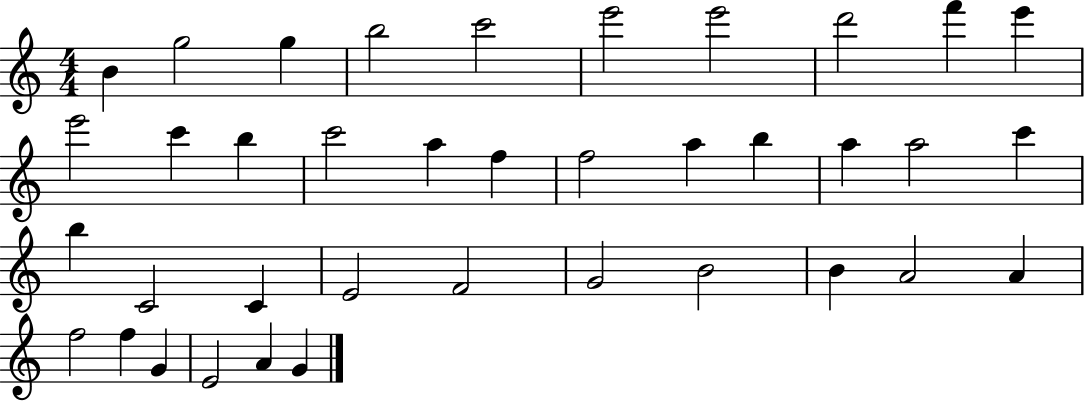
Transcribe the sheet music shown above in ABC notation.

X:1
T:
M:4/4
L:1/8
K:C
B2 g4 g2 | b4 c'4 | e'4 e'4 | d'4 f'2 e'2 |
e'4 c'2 b2 | c'4 a2 f2 | f4 a2 b2 | a2 a4 c'2 |
b2 C4 C2 | E4 F4 | G4 B4 | B2 A4 A2 |
f4 f2 G2 | E4 A2 G2 |]